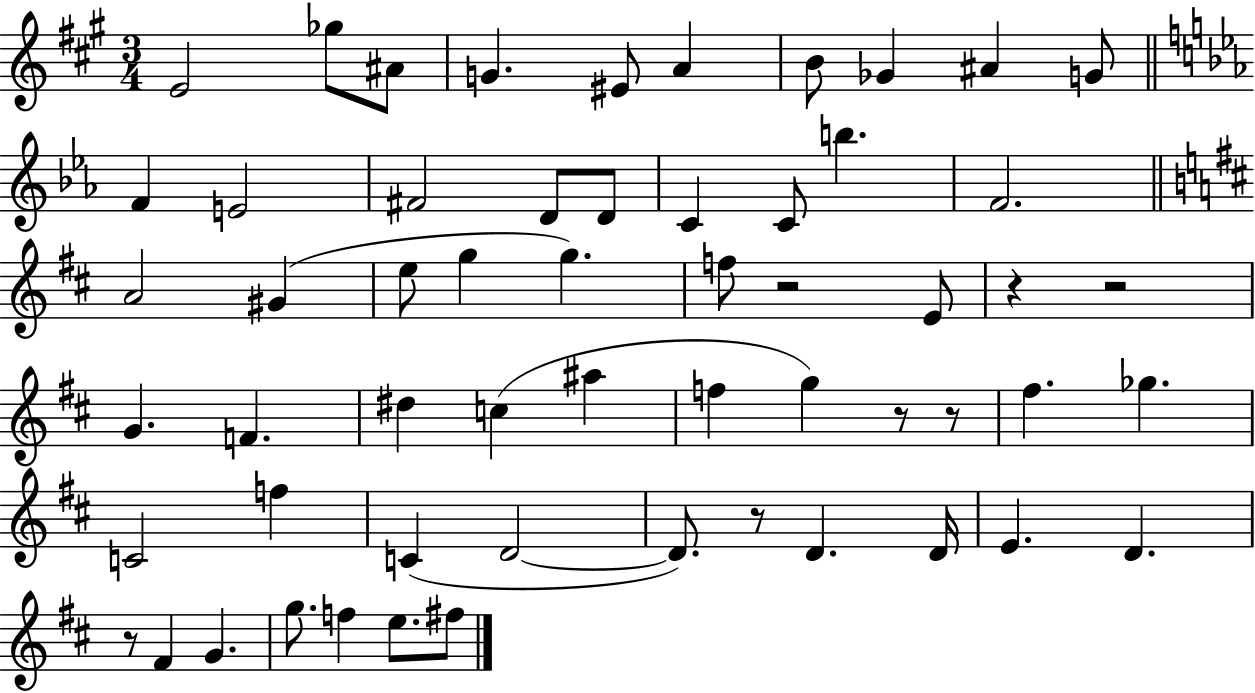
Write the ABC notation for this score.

X:1
T:
M:3/4
L:1/8
K:A
E4 _g ^A | =G3 ^E A2 | B _G2 ^A2 =G ||
K:Eb
F2 =E4 | ^F4 D D | C2 C =b3 | F6 ||
K:D
A4 (^G2 | e g2 g3) | =f z4 E | z2 z4 |
G3 =F3 | ^d2 (=c2 ^a2 | =f2 g2) z z | f3 _g3 |
=C4 =f2 | (=C2 D4- | D3/2) z D3 D/2 | E3 D3 |
z F2 G3 | g3/2 =f2 e3/2 ^f |]